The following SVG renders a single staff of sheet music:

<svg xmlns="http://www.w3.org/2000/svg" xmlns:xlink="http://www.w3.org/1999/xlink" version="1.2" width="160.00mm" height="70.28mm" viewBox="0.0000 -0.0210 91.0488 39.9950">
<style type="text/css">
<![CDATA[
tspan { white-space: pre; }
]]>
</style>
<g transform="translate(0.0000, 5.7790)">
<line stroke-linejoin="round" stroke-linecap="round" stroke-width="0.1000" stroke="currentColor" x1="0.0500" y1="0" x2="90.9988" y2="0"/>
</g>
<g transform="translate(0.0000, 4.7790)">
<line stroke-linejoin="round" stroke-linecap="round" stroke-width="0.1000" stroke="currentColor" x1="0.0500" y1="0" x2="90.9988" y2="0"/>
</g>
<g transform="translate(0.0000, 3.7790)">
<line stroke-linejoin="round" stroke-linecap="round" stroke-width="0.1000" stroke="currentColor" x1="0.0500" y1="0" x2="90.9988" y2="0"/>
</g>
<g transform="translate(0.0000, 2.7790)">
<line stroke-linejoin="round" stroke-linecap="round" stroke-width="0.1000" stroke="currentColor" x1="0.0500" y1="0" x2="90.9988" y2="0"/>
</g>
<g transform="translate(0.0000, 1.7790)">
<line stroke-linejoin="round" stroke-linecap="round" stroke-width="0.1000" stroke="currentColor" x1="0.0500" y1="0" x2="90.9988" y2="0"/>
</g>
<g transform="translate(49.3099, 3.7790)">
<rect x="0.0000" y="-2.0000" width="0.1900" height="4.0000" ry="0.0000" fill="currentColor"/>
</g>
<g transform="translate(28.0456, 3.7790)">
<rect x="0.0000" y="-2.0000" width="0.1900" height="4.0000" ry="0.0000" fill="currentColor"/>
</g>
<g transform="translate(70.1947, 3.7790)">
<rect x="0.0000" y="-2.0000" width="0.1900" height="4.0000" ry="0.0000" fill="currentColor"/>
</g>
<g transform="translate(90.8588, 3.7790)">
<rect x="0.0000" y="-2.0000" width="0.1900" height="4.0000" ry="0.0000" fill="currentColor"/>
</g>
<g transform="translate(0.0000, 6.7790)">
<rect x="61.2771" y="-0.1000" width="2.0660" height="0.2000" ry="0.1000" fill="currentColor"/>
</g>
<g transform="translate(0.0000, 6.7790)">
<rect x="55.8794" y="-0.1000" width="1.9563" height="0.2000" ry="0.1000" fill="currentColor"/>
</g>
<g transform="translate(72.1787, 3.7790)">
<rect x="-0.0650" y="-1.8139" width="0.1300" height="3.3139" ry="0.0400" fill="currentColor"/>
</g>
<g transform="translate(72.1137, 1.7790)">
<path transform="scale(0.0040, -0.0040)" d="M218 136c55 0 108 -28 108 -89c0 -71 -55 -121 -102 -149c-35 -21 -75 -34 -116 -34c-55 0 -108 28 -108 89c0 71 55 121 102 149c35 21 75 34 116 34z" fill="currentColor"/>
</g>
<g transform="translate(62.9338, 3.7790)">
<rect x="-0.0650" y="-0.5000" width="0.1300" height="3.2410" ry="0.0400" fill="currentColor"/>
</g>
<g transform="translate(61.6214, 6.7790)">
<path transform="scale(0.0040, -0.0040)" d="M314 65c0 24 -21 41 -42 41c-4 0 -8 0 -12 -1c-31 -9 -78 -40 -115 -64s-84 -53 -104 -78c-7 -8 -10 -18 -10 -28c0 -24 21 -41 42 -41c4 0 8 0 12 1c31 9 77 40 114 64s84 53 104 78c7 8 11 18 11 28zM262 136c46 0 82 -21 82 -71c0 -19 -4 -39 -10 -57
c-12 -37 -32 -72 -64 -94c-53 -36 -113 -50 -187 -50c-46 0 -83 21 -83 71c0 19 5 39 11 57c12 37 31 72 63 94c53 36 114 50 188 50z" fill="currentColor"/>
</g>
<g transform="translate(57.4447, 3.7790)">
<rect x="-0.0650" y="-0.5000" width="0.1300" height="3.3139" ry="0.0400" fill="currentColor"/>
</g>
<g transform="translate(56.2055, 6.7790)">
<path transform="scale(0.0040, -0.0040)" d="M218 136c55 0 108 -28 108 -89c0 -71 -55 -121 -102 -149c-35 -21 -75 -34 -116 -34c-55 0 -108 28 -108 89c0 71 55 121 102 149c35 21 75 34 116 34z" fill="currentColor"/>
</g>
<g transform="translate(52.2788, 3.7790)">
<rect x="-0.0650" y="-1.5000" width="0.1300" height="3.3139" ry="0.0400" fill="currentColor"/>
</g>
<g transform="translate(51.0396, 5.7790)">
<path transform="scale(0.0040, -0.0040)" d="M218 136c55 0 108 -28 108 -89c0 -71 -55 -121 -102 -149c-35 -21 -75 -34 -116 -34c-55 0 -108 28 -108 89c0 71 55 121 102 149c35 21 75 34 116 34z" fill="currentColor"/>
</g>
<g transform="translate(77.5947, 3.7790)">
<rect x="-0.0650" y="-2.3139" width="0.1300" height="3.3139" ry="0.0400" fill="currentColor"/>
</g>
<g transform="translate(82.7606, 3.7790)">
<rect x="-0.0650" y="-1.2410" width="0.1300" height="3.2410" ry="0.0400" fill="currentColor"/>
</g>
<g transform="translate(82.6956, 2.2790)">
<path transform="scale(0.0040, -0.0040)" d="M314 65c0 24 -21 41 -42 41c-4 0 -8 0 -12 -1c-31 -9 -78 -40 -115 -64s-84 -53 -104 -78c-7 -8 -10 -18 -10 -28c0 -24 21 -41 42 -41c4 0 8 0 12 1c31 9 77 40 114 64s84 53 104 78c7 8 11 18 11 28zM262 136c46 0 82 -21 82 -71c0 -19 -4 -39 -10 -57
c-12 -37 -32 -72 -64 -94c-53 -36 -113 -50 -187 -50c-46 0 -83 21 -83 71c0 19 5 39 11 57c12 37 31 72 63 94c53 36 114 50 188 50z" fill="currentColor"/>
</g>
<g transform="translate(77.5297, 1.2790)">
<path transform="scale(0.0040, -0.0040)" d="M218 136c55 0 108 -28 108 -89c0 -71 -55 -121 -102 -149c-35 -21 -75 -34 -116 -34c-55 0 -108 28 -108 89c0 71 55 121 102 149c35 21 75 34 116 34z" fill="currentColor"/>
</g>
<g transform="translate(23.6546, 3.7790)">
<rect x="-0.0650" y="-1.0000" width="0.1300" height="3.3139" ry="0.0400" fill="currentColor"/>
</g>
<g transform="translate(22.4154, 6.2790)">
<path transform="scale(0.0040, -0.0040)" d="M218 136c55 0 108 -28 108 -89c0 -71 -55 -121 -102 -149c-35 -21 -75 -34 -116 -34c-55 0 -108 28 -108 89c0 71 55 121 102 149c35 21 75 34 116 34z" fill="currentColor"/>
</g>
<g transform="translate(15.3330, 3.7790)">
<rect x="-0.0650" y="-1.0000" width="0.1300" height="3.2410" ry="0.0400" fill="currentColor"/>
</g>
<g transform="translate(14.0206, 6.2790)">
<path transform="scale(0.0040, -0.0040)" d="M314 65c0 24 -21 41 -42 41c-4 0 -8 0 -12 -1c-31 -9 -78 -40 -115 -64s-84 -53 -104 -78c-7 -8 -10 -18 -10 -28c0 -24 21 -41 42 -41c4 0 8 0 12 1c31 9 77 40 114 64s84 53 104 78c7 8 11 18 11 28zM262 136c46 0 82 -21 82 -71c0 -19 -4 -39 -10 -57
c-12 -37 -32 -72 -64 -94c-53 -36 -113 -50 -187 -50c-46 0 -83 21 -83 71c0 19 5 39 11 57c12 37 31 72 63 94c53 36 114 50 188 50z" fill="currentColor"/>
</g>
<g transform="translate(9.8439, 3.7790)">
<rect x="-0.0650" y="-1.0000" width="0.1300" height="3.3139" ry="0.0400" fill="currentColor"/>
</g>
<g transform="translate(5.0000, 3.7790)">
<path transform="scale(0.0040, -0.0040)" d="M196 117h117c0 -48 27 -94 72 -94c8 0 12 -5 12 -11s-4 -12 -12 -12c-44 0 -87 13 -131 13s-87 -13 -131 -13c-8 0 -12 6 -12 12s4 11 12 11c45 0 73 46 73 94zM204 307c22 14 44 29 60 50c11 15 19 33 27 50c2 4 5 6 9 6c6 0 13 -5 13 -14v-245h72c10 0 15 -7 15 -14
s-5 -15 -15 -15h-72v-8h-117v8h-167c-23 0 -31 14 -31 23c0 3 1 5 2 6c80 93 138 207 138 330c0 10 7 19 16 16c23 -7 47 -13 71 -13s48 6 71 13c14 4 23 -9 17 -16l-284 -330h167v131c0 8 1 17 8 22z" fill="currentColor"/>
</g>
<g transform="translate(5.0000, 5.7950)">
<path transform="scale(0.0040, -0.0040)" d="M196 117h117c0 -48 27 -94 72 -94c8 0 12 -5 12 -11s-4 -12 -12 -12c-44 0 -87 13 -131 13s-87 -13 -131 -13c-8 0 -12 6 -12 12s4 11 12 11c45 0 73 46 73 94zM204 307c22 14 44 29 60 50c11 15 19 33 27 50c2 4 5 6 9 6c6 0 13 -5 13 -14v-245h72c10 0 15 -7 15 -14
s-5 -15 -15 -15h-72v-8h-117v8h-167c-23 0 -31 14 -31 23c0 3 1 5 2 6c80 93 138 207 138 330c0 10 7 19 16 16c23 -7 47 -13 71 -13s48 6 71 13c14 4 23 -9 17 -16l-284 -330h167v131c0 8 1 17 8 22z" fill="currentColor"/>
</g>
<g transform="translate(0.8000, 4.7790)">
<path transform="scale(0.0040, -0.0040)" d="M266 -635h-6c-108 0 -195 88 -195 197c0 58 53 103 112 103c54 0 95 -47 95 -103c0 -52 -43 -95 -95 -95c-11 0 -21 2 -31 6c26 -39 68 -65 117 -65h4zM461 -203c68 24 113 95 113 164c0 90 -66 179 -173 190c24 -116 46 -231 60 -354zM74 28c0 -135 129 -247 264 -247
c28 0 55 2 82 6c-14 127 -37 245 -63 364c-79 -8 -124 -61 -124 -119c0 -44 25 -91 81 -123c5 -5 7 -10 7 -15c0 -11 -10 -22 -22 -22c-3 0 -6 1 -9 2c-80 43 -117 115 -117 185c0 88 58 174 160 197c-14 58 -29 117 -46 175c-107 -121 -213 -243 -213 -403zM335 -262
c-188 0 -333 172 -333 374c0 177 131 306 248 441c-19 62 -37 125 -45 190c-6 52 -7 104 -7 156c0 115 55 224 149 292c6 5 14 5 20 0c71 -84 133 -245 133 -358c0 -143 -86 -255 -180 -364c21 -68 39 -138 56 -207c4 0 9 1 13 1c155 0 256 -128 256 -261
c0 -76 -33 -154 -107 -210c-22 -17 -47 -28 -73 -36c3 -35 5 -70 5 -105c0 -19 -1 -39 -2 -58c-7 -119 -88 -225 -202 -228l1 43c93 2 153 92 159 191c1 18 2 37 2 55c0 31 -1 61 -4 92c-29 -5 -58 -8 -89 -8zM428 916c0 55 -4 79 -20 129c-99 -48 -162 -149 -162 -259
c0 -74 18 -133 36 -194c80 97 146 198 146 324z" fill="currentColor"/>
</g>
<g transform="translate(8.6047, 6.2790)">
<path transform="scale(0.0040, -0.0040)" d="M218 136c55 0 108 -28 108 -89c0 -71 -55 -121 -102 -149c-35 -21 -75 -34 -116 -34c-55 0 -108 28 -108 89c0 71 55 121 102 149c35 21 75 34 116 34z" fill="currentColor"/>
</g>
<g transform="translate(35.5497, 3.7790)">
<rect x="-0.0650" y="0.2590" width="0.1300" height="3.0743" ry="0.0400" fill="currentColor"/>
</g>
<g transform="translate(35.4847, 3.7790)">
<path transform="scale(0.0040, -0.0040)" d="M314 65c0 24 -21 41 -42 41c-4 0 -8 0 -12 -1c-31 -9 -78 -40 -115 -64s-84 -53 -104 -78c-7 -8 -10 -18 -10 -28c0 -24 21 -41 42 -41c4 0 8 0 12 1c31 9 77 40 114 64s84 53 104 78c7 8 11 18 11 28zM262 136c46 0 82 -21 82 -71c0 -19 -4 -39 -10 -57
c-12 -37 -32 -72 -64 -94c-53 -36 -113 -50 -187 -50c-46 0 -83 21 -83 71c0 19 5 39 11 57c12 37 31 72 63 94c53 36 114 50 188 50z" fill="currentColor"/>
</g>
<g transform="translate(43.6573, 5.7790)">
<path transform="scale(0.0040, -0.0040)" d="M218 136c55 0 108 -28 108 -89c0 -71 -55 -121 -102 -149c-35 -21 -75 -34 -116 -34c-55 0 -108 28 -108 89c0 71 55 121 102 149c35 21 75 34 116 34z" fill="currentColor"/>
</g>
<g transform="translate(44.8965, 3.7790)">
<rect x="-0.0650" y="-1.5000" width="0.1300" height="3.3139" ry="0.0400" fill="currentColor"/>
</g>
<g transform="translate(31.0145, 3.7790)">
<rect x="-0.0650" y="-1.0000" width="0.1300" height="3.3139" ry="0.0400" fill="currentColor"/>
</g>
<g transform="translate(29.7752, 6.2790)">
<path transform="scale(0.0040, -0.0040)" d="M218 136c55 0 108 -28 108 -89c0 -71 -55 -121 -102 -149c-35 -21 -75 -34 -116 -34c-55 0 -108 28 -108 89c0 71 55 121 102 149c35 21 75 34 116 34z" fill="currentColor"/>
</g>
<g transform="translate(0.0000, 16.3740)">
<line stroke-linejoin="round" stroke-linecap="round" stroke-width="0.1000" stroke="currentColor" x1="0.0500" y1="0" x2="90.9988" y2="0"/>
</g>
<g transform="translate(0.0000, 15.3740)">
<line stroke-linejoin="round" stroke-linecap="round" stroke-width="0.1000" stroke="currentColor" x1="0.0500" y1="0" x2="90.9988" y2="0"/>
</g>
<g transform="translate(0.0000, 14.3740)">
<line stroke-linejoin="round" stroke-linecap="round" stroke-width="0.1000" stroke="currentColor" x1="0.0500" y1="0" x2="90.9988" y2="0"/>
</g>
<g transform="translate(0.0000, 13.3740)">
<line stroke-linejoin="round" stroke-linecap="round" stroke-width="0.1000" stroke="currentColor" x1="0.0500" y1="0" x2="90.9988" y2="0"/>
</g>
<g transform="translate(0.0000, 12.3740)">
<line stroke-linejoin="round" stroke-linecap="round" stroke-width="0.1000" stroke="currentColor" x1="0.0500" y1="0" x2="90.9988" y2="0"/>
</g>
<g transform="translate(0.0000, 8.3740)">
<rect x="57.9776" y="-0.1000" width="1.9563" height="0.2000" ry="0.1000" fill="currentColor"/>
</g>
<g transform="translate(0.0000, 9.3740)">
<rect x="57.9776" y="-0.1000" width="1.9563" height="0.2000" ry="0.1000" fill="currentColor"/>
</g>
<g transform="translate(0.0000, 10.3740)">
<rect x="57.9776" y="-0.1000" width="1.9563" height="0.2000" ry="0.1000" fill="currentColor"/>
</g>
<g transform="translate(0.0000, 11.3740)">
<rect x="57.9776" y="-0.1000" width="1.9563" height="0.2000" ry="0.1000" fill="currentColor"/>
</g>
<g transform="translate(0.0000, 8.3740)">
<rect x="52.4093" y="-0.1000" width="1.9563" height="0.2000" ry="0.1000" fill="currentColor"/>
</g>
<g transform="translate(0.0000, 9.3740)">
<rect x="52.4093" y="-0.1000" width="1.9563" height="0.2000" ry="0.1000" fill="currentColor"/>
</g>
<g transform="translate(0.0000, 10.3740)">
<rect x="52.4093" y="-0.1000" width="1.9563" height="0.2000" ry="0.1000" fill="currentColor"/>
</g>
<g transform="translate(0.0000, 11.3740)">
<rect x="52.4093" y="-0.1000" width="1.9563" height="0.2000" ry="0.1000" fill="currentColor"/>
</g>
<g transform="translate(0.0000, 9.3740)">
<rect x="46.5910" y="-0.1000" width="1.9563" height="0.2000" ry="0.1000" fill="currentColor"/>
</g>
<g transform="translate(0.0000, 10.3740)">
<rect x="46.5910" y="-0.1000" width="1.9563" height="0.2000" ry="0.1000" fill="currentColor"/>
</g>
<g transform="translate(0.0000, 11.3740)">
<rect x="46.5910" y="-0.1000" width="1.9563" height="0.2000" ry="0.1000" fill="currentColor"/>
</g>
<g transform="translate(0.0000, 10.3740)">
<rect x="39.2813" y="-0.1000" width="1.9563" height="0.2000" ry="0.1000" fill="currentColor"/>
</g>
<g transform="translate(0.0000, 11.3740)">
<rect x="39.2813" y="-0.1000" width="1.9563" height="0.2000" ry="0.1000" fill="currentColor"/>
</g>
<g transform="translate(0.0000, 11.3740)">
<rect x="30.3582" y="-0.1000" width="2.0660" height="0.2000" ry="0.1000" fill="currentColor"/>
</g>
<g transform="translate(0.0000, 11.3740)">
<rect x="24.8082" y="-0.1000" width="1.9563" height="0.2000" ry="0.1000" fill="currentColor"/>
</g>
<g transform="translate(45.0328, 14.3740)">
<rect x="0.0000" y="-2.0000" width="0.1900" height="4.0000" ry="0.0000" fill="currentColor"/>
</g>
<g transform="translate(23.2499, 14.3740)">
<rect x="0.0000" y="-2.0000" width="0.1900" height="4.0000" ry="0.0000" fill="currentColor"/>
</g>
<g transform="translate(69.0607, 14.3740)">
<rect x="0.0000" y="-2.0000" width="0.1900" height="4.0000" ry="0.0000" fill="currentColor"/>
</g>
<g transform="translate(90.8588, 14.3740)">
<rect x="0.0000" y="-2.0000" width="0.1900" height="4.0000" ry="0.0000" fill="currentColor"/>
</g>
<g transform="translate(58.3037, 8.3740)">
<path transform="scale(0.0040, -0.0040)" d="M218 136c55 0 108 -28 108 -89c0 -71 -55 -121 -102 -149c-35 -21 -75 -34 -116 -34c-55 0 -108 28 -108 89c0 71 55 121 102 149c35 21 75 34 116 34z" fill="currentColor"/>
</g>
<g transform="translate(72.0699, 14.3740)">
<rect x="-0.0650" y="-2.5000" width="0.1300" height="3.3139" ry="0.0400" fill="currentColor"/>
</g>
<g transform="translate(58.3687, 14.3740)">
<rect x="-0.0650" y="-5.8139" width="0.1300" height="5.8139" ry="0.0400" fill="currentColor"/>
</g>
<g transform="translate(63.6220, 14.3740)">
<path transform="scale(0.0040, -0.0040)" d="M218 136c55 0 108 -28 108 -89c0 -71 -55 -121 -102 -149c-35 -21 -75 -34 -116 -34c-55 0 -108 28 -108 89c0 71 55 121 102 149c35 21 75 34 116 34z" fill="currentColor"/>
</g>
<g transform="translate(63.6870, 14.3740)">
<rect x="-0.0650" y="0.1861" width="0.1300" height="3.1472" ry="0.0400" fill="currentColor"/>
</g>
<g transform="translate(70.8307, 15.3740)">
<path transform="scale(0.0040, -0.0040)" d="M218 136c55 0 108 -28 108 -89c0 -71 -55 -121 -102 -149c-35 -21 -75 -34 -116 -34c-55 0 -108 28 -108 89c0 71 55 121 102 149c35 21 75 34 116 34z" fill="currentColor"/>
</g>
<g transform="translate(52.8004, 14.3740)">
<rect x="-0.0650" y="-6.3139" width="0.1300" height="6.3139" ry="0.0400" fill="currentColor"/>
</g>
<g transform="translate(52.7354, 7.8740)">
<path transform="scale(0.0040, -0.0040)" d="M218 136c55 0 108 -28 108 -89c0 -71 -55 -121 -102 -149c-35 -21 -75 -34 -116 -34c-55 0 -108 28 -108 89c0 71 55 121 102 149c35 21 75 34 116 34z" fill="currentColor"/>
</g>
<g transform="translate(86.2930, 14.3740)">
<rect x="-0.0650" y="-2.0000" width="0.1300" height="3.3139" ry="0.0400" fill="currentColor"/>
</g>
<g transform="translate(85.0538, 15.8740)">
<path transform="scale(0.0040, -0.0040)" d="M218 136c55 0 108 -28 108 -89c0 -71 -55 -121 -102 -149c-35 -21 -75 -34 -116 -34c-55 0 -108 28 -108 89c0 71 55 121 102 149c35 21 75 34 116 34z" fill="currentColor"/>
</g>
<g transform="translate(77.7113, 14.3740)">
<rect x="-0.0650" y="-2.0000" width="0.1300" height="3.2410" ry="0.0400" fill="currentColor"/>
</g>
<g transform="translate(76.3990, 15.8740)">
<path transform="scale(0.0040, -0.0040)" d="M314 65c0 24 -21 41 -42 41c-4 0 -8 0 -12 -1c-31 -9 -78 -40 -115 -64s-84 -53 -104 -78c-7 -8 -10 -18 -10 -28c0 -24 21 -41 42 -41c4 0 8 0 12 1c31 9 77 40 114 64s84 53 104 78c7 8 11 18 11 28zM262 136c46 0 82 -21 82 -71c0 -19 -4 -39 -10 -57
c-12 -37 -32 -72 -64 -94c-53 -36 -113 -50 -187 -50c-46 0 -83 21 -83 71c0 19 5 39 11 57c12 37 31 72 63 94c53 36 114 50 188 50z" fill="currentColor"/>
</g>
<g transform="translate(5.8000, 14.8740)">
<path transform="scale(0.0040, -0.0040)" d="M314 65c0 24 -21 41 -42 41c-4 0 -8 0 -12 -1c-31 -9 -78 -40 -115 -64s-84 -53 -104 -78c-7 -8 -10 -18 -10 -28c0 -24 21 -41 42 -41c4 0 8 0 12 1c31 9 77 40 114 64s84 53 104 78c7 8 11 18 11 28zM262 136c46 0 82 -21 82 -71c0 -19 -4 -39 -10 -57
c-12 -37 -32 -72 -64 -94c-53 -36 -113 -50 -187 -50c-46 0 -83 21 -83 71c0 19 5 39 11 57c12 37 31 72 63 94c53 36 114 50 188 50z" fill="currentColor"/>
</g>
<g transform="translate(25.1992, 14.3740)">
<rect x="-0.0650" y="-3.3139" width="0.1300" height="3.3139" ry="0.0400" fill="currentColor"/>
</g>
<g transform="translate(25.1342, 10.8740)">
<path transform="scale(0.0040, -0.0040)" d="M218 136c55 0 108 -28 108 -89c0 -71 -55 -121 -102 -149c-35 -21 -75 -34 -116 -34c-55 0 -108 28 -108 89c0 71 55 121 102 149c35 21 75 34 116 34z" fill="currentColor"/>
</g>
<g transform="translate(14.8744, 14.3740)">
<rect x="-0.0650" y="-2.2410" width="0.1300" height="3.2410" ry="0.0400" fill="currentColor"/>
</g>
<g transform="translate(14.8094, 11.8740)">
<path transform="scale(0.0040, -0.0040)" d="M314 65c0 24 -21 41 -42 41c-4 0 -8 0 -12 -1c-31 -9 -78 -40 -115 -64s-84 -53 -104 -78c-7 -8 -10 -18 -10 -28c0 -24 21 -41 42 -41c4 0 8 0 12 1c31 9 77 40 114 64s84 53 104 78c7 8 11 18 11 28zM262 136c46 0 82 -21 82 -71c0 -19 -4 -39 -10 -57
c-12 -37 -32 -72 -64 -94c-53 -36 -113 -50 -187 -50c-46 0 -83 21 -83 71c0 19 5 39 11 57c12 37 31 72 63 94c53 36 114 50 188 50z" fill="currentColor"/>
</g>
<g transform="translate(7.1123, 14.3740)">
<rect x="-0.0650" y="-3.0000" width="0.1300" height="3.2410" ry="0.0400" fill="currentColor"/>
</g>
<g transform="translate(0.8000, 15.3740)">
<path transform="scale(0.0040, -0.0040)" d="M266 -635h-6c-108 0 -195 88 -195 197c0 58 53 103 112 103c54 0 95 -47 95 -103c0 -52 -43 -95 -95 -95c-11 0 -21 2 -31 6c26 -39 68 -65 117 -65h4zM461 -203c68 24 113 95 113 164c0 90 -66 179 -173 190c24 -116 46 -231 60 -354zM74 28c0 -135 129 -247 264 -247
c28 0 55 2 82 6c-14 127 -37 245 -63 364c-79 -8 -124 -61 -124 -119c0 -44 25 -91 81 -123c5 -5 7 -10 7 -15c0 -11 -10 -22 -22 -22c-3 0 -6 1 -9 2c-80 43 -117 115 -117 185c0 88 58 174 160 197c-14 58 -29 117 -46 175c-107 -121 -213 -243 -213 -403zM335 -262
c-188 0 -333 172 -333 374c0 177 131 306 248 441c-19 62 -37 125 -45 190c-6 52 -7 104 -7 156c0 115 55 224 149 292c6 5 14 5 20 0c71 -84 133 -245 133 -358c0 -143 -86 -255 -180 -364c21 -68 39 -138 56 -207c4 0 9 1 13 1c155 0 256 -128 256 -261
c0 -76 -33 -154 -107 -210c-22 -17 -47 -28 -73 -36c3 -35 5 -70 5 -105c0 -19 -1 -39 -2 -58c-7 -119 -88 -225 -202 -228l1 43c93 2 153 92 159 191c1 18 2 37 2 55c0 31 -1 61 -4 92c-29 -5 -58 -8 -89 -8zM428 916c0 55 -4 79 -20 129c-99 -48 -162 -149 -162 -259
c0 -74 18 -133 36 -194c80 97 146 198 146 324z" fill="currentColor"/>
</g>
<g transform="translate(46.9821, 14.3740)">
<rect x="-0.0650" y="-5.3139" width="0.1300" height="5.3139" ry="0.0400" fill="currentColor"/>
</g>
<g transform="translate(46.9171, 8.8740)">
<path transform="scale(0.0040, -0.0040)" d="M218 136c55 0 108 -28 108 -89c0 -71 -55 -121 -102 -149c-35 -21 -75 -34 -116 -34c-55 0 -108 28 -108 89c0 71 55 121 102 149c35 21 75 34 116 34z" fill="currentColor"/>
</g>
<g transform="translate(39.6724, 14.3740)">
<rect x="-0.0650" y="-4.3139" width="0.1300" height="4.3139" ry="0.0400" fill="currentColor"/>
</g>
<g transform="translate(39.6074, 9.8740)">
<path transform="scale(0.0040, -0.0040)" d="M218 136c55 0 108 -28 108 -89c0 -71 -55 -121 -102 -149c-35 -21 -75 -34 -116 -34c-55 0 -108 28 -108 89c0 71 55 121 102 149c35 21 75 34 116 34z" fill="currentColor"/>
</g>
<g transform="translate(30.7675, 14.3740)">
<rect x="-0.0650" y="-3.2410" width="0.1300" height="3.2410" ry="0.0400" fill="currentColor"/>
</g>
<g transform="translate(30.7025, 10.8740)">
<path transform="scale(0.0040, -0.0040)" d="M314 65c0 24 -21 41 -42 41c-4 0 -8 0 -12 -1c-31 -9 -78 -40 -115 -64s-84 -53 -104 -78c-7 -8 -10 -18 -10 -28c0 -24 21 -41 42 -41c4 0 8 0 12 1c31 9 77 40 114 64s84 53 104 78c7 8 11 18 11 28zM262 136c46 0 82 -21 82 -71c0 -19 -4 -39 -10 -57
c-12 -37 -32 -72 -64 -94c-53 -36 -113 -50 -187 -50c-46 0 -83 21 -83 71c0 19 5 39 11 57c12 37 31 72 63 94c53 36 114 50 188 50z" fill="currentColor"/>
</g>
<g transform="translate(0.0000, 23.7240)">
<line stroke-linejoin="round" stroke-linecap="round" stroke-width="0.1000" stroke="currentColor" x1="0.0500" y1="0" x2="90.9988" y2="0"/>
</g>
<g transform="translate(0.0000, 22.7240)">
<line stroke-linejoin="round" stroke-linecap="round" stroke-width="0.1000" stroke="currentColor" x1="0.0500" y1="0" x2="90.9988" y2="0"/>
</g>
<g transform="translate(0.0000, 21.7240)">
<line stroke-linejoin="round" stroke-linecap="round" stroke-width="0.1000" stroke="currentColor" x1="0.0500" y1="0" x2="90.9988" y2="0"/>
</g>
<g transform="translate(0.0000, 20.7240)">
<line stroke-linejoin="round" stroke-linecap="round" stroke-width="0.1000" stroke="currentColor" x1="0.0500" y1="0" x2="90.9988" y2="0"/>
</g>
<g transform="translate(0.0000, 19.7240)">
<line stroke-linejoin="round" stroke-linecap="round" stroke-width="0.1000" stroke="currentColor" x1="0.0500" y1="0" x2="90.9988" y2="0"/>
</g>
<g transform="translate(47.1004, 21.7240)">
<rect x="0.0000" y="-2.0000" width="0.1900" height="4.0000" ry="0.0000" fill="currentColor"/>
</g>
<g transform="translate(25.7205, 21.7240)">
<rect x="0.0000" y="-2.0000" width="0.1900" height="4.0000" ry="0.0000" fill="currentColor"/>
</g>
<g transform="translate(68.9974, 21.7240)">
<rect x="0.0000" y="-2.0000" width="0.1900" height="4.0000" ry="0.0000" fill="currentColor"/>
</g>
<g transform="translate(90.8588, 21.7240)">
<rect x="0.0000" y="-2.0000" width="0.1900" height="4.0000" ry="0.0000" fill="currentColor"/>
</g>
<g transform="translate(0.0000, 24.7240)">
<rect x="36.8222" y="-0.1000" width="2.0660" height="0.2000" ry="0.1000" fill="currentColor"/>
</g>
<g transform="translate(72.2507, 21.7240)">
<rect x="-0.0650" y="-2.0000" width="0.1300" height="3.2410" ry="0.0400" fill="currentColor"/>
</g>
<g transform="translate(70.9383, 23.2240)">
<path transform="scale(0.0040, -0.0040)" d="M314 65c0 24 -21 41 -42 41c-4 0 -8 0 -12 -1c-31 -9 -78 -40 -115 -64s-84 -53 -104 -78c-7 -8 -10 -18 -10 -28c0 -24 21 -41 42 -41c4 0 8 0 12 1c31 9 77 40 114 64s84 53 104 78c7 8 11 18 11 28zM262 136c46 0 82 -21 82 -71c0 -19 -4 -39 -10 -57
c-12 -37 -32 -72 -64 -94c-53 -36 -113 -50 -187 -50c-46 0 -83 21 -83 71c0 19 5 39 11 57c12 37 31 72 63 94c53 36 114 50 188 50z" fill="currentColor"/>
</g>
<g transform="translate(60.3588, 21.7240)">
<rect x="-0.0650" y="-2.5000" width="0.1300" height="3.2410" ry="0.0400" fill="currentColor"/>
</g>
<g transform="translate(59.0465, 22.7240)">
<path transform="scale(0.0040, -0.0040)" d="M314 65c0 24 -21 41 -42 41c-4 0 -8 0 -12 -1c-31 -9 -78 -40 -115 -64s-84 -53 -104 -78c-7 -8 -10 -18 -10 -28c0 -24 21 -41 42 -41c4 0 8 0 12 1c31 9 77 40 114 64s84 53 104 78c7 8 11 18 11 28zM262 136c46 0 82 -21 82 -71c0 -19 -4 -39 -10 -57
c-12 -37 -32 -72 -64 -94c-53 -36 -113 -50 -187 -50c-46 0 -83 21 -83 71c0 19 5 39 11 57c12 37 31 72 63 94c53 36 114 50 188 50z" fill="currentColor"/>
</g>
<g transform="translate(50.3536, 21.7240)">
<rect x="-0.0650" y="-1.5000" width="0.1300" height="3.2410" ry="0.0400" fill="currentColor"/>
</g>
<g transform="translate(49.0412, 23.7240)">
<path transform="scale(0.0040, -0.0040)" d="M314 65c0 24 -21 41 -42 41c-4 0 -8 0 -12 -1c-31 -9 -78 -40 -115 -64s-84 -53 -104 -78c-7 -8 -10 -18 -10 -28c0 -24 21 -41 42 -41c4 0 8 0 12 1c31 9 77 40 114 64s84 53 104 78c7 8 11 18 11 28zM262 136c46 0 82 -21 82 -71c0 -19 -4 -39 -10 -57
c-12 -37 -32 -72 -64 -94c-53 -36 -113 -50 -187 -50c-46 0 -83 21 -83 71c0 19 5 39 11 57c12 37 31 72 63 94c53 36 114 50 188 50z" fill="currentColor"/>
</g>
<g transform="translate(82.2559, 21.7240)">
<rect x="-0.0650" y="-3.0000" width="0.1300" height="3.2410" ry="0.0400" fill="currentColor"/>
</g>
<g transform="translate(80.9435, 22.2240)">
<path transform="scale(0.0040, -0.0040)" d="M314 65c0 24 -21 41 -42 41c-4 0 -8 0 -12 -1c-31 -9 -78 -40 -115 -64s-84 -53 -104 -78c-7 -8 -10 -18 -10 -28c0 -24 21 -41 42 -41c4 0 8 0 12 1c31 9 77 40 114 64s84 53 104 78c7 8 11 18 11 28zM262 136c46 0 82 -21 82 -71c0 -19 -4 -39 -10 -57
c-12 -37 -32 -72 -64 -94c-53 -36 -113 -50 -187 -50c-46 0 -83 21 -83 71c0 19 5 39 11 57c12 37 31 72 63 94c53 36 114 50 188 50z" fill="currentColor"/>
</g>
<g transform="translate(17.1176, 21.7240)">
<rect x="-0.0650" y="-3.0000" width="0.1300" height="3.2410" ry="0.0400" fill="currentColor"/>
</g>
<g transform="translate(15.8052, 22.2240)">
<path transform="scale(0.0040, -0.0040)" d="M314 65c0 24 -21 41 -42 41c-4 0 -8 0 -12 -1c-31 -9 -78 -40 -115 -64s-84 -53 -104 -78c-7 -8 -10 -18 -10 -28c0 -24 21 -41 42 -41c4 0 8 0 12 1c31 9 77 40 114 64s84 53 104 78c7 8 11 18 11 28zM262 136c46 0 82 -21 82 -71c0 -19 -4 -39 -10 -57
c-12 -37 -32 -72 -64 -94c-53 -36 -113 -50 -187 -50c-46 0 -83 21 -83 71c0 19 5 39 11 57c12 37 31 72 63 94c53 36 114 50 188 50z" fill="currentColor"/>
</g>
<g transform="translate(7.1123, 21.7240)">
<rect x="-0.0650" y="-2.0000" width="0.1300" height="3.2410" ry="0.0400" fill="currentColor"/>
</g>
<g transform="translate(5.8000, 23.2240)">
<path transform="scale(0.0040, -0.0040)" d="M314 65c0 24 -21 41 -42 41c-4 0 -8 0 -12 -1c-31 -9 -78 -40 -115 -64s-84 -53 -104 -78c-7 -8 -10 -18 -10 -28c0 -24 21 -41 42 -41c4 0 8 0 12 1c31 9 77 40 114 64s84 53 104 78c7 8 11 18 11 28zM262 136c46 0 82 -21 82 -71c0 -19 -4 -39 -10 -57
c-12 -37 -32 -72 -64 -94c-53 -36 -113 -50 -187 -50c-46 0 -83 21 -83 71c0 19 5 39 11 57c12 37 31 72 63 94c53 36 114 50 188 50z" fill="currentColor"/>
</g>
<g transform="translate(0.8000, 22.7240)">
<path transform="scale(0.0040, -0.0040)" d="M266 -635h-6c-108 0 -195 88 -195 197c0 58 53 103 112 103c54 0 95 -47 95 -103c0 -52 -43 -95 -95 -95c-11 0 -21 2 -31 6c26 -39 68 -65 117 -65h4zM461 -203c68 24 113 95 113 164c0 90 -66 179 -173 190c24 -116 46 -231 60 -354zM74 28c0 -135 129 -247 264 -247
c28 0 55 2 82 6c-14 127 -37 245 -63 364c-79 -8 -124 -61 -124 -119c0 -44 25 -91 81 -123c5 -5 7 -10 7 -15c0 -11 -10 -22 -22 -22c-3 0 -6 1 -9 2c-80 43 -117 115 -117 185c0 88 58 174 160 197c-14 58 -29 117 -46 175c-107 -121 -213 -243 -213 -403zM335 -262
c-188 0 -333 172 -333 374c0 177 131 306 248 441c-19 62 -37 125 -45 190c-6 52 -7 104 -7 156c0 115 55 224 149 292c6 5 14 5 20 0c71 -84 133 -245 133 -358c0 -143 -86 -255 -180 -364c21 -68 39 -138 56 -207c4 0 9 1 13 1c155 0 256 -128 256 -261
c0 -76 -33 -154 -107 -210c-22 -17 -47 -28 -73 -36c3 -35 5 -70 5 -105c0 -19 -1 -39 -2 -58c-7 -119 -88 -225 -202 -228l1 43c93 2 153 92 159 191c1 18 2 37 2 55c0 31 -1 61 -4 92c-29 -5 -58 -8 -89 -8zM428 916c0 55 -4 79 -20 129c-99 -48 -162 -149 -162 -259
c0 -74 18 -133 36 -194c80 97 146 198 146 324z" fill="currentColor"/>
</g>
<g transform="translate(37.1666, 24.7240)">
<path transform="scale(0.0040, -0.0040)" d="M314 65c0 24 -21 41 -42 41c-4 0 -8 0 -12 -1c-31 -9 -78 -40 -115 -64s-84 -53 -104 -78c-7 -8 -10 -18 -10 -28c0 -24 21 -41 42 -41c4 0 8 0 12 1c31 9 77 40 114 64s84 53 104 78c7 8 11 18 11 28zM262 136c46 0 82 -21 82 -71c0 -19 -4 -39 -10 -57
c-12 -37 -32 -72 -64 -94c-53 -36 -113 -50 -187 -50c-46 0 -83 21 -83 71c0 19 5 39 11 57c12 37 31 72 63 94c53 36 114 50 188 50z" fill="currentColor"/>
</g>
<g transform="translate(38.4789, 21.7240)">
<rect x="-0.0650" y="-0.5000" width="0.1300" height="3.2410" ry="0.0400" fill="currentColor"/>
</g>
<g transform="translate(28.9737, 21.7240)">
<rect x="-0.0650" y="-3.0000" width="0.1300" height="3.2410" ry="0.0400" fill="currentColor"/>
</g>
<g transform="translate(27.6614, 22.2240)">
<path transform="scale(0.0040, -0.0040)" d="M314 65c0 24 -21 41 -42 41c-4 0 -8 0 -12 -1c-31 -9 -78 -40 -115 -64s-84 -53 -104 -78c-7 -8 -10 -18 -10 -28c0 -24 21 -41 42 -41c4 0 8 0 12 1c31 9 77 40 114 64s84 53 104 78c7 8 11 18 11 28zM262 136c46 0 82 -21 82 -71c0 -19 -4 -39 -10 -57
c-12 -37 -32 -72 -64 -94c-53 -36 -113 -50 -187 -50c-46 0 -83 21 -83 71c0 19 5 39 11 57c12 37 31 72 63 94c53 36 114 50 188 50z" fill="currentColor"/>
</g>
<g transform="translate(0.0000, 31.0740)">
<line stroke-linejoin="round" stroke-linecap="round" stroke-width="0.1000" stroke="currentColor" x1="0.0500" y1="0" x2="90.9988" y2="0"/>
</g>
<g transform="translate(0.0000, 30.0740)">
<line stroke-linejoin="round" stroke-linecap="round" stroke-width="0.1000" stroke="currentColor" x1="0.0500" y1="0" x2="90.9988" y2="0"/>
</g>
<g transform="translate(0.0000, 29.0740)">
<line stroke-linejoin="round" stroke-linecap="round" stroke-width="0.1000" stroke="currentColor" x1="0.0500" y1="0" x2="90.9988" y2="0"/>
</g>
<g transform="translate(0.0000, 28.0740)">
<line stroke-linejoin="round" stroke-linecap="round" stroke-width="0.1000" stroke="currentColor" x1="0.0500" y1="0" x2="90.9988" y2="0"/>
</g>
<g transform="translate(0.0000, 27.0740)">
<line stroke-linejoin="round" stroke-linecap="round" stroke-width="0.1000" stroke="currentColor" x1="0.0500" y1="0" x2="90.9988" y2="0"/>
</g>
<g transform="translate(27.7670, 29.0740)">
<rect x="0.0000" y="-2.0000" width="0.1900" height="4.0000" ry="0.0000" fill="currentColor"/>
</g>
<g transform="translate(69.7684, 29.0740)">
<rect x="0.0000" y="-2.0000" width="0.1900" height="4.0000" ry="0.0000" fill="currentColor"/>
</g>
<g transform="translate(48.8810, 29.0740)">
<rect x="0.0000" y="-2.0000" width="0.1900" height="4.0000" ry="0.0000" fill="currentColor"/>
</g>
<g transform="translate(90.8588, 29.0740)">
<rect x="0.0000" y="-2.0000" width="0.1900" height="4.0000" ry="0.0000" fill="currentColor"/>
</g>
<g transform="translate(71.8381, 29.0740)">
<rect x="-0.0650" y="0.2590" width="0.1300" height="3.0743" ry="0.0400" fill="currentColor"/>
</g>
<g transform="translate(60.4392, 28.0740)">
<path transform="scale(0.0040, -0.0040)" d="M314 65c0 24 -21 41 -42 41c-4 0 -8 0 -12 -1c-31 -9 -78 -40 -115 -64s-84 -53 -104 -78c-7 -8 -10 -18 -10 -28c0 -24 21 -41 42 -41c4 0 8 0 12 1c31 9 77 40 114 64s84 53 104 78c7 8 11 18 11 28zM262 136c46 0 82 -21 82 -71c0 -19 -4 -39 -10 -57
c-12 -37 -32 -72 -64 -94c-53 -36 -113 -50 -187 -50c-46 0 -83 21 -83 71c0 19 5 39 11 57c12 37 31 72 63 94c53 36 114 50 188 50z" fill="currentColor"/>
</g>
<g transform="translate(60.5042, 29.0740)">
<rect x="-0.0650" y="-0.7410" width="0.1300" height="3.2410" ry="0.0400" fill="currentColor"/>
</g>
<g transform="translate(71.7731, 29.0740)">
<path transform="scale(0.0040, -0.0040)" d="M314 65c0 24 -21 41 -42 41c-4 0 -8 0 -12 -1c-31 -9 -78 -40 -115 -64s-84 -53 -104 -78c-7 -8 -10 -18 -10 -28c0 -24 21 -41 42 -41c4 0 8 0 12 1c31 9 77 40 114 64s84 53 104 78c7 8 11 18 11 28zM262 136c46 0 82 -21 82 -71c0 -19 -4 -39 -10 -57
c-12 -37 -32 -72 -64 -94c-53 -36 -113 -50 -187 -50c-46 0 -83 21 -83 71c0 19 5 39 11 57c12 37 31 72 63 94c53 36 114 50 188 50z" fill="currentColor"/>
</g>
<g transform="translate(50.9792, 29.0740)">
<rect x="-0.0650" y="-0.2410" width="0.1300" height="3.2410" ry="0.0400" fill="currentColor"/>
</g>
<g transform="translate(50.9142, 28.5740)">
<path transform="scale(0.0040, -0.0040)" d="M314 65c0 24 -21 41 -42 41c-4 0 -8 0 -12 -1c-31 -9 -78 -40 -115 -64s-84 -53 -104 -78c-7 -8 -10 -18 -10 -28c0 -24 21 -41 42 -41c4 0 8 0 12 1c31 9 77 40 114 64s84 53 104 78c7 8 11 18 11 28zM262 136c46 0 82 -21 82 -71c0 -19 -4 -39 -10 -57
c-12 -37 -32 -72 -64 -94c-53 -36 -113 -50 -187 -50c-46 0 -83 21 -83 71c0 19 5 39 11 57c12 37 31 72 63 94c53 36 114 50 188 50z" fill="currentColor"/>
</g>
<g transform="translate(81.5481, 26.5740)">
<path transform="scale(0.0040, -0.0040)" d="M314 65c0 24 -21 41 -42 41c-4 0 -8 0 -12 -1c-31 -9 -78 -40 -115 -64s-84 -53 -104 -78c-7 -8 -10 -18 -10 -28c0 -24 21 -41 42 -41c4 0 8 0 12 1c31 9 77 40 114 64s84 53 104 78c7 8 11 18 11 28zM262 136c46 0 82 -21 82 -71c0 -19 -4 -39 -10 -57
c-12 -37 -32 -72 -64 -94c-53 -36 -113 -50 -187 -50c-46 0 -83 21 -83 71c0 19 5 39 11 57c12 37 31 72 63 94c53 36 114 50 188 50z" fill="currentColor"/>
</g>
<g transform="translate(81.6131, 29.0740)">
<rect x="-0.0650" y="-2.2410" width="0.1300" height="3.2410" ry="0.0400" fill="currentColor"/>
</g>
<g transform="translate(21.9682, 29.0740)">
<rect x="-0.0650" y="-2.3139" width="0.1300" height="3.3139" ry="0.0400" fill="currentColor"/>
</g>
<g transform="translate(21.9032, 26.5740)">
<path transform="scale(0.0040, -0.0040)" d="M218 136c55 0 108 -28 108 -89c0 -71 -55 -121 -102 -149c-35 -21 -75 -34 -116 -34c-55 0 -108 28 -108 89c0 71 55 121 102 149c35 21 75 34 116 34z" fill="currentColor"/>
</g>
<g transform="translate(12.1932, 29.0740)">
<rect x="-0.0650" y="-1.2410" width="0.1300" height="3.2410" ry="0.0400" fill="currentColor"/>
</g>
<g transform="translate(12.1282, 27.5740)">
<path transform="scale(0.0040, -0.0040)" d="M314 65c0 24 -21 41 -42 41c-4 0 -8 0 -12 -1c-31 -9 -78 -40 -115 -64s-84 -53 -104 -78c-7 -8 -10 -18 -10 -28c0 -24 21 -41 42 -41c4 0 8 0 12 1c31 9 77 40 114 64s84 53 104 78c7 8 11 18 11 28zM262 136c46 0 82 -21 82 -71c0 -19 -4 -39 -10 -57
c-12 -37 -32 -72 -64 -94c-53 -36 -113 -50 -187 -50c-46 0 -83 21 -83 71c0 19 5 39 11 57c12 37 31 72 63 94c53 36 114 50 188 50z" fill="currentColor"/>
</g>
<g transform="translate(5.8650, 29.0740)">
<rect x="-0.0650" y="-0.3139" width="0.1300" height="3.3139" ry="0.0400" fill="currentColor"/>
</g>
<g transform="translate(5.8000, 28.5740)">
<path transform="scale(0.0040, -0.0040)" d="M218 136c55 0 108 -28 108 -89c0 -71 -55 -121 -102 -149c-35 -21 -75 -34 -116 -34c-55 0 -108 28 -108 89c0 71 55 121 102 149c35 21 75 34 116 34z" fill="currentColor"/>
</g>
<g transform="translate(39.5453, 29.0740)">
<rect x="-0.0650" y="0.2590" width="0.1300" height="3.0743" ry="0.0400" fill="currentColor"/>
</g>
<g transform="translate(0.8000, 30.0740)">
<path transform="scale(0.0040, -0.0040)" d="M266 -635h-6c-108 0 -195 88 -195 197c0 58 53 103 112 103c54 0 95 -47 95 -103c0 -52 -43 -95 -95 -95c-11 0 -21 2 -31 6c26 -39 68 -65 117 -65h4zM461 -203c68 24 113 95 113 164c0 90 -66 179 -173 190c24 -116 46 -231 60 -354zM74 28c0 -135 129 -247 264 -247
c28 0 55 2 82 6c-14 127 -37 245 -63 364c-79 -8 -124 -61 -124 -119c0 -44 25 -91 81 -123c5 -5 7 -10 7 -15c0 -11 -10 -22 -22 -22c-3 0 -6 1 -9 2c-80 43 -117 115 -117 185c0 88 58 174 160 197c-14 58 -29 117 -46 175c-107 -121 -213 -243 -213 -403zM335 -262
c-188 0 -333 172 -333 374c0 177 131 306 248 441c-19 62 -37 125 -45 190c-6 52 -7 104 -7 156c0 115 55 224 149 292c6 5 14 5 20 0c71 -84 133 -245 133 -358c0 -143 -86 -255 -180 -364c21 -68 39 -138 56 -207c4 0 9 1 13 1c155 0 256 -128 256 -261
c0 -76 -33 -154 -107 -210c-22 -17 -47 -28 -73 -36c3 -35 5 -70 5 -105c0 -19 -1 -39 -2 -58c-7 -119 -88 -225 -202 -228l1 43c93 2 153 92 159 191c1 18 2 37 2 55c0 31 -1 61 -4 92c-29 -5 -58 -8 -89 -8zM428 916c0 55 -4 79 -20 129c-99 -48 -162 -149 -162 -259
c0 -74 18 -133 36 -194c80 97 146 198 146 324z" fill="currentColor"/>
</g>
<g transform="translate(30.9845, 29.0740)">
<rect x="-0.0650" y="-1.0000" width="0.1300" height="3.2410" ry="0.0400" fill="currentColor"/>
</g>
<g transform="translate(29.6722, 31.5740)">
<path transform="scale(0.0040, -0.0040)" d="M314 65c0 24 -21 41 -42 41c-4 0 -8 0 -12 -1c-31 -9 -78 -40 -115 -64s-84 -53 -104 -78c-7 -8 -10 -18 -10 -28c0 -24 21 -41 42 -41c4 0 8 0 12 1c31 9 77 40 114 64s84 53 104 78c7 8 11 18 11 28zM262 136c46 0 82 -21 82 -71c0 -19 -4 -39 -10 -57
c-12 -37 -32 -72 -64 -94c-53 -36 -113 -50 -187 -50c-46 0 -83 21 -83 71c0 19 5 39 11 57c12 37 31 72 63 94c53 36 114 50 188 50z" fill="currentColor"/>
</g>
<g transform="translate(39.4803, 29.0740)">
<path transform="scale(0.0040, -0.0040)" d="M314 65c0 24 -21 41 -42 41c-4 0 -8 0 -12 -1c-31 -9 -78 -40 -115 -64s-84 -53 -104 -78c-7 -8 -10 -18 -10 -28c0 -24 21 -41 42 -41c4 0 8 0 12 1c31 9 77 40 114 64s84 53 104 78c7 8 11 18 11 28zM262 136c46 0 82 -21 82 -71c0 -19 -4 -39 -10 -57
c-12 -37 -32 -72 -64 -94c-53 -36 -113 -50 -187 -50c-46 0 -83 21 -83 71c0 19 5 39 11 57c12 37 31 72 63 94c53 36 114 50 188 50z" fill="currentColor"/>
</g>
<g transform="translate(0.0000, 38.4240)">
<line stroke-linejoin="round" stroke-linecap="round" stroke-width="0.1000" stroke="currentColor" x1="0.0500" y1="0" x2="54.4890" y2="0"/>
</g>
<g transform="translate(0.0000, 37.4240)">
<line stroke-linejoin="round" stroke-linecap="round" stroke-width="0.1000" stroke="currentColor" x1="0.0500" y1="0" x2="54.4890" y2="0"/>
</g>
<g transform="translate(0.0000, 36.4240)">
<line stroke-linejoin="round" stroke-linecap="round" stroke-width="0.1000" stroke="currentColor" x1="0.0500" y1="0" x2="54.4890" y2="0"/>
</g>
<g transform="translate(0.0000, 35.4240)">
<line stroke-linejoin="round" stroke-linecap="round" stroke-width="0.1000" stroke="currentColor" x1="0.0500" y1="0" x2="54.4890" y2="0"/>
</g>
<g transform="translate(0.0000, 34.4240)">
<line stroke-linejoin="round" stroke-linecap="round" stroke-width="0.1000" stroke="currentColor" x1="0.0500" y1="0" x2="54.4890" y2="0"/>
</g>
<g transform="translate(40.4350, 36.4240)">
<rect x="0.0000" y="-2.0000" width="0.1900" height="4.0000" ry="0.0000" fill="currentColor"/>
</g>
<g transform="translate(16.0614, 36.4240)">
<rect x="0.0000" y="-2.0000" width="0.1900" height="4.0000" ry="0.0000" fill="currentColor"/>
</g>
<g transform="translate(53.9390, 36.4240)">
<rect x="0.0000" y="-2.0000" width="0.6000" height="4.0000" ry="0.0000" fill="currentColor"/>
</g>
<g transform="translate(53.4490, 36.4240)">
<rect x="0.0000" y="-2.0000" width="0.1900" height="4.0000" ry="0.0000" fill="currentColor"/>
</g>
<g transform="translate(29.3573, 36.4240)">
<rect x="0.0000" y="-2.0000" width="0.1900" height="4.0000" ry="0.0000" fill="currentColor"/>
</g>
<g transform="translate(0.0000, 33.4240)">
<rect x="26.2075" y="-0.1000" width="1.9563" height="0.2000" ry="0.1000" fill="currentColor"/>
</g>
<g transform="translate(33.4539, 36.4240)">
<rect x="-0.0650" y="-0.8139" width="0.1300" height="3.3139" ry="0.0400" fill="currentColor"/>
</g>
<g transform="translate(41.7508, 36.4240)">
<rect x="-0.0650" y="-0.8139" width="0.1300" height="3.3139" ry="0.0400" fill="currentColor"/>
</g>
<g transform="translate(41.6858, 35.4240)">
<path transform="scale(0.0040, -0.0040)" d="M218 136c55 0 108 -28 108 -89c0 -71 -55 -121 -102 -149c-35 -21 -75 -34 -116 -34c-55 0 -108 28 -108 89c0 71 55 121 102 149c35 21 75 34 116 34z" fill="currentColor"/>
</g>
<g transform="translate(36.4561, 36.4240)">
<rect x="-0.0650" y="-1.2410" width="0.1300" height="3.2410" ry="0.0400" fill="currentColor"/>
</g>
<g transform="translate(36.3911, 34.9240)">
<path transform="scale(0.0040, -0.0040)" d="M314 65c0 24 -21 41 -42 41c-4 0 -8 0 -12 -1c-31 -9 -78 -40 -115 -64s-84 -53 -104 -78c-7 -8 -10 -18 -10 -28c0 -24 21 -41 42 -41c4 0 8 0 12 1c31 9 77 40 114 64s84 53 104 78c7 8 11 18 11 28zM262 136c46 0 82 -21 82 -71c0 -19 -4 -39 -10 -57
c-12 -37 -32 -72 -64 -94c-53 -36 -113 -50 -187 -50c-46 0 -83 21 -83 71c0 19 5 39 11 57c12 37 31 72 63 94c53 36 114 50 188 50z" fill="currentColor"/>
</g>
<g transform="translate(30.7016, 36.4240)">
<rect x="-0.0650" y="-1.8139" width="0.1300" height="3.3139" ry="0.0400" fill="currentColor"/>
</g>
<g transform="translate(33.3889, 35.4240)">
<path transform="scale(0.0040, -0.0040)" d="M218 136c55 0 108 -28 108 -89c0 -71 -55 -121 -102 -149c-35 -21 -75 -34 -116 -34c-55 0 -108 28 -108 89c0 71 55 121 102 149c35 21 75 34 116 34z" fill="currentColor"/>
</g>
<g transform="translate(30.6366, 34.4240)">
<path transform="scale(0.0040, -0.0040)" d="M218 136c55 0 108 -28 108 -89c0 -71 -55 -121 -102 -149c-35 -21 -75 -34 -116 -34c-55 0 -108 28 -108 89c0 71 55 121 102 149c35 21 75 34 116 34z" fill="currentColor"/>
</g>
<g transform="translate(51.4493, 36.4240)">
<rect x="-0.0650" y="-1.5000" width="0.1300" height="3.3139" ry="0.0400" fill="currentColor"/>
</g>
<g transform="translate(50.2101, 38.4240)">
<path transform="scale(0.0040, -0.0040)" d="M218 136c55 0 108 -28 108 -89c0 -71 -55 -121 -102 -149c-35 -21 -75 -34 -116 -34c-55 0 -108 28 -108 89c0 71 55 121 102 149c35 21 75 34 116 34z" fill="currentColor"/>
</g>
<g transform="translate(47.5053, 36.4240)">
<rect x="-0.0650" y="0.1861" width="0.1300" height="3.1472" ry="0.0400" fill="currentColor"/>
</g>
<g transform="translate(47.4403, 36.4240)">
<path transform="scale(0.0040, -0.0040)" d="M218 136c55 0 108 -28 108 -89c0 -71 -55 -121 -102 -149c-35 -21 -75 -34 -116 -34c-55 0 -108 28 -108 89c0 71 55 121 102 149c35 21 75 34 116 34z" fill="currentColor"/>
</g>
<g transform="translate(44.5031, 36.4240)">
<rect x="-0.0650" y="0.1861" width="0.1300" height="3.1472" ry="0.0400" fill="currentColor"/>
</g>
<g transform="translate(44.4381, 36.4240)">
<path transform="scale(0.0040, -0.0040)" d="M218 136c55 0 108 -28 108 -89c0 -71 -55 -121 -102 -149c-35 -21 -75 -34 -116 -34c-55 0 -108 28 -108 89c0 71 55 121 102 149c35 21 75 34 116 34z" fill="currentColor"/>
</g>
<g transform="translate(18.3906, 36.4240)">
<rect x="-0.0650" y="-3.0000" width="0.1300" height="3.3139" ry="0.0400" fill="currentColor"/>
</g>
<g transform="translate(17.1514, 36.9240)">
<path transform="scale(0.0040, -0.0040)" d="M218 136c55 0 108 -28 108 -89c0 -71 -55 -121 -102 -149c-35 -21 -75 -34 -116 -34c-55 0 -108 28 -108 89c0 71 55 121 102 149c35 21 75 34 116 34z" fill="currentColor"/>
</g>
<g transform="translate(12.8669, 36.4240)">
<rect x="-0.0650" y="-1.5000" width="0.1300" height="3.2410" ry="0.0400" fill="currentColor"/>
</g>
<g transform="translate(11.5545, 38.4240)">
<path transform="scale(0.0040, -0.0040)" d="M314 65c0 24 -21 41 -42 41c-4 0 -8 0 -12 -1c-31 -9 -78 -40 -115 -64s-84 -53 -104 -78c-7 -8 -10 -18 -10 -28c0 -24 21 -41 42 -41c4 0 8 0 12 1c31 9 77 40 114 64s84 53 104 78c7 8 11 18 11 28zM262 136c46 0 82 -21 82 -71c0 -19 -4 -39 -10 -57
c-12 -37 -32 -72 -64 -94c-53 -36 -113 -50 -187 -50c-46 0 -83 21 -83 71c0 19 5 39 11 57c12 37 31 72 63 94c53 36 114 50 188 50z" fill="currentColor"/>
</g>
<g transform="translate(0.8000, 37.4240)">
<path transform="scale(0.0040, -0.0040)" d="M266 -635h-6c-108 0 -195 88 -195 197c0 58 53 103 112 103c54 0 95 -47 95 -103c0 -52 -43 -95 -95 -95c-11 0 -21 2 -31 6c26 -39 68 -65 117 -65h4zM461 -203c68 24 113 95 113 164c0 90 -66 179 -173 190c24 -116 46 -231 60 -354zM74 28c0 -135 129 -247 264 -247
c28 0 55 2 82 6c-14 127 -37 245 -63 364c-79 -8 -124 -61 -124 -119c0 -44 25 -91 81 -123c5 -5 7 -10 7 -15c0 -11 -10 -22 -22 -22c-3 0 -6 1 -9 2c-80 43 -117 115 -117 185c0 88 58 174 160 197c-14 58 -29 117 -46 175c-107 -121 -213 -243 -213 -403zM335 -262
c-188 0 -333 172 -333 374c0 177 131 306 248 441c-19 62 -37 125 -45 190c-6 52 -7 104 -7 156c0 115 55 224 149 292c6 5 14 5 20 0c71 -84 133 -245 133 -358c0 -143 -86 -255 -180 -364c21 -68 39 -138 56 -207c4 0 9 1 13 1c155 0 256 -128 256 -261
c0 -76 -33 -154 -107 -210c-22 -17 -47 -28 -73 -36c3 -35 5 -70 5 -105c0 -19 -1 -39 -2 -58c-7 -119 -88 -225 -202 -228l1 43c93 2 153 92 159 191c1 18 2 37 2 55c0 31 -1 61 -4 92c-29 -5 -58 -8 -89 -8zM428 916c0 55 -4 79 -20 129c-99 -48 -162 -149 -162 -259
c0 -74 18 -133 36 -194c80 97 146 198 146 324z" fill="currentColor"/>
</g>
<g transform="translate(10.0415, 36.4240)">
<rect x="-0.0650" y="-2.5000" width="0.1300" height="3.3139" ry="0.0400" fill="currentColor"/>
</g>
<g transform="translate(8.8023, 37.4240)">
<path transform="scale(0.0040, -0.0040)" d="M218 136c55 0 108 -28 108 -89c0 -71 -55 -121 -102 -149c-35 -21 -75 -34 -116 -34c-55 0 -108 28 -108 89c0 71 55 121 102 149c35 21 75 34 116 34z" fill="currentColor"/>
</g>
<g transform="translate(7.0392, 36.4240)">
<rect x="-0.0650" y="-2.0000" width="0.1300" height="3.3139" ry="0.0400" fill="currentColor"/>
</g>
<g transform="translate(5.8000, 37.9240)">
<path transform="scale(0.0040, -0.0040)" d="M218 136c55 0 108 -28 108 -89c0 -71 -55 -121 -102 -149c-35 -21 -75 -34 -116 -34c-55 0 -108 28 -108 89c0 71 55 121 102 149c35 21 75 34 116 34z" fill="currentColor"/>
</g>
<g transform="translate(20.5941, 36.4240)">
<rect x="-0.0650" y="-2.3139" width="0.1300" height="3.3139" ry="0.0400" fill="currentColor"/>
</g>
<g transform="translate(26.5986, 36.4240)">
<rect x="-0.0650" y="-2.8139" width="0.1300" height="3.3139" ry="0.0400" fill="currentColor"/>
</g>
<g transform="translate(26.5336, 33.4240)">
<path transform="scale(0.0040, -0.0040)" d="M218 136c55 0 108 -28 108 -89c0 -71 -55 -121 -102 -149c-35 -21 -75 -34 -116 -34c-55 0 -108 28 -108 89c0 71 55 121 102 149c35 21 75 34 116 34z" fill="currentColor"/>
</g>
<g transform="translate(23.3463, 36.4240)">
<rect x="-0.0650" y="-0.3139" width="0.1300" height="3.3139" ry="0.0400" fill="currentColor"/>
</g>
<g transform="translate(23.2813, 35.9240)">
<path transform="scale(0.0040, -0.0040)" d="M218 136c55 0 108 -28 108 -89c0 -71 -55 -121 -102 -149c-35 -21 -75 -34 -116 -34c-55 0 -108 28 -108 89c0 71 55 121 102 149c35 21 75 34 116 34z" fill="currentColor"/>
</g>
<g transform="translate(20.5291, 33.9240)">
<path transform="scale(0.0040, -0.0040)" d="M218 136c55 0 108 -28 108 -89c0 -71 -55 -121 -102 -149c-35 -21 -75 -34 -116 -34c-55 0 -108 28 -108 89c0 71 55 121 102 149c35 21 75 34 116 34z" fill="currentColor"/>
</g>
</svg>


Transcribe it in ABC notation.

X:1
T:
M:4/4
L:1/8
K:C
D2 D4 D2 | D2 B4 E2 | E2 C2 C4 | f2 g2 e4 |
A4 g4 | b2 b4 d'2 | f'2 a'2 g'2 B2 | G2 F4 F2 |
F4 A4 | A4 C4 | E4 G4 | F4 A4 |
c2 e4 g2 | D4 B4 | c4 d4 | B4 g4 |
F2 G2 E4 | A2 g2 c2 a2 | f2 d2 e4 | d2 B2 B2 E2 |]